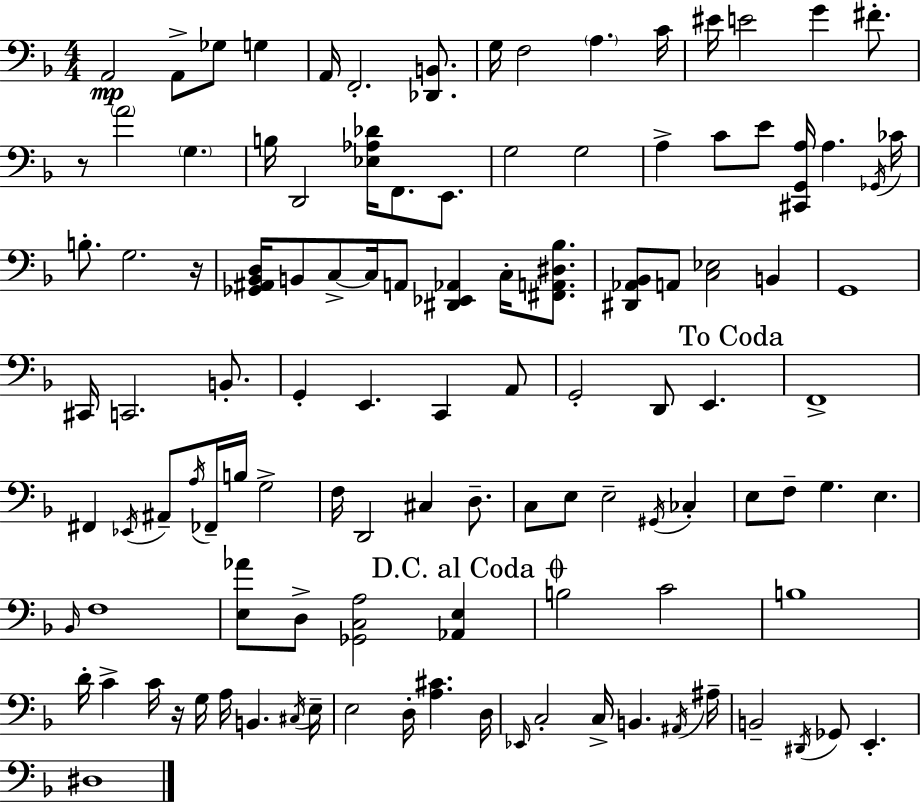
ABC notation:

X:1
T:
M:4/4
L:1/8
K:Dm clef=bass
!mp!A,,4 !accent!A,, _G, =G,2 | A,,/2 .F,,6 [_D,,=B,,]3/2 | G,/2 F,4 A,3 C/2 | ^E/2 =E4 G2 .^F3/2 |
z A4 G,3 | =B,/2 D,,4 [_E,_A,_D]/2 F,,3/2 =E,,3/2 | G,4 G,4 | !accent!A,2 C E [^C,,G,,A,]/2 A,3 {/_G,,/2} _C/2 |
.=B,3/2 G,6 z/2 | [_G,,^A,,B,,D,]/2 =B,, !accent!C,- C,/2 =A,, [^D,,_E,,_A,,]2 .C,/2 [^F,,=A,,^D,_B,]3/2 | [^D,,_A,,B,,] =A,, [C,_E,]4 =B,,2 | G,,8 |
^C,,/2 =C,,6 .=B,,3/2 | .G,,2 E,,3 C,,2 A,, | .G,,4 D,, E,,3 "^To Coda"| !accent!F,,8 |
^F,,2 {/_E,,/2} !tenuto!^A,, {/=A,/2} !tenuto!_F,,/2 =B,/2 !accent!G,4 | F,/2 D,,4 ^C,2 !tenuto!D,3/2 | C, E, !tenuto!E,4 {/^G,,/2} ._C,2 | E, !tenuto!F, G,3 E,3 |
{B,,/2} F,8 | [E,_A] !accent!D, [_G,,C,=A,]4 [_A,,E,]2 "^D.C. al Coda"| !coda!=B,4 C4 | =B,8 |
.D/2 !accent!C2 C/2 z/2 G,/2 A,/2 =B,,3 {/^C,/2} !tenuto!E,/2 | E,4 .D,/2 [A,^C]3 D,/2 | {_E,,/2} .C,4 !accent!C,/2 =B,,3 {/^A,,/2} !tenuto!^A,/2 | !tenuto!=B,,4 {/^D,,/2} _G,, .E,,3 |
^D,8 |]